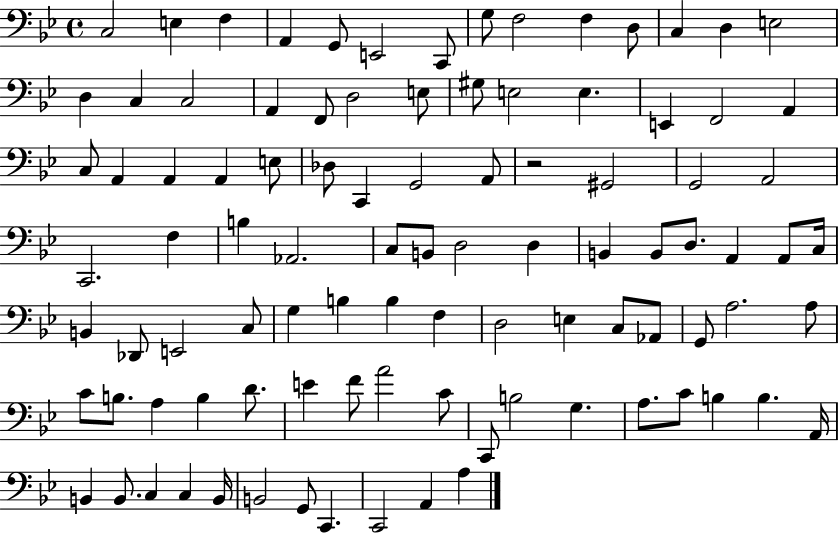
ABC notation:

X:1
T:
M:C
L:1/8
K:Bb clef=bass
C,4 =E,2 F,2 | A,,2 G,, =E,,4 C,, | G, F,4 F,2 D, | C,2 D,2 =E,4 |
D,2 C,2 C,4 | A,,2 F,, D,4 =E, | ^G, =E,4 =E,3 | =E,,2 F,,4 A,,2 |
C, A,,2 A,,2 A,,2 =E, | _D, C,,2 G,,4 A,, | z4 ^G,,4 | G,,4 A,,4 |
C,,6 F,2 | =B,2 _A,,6 | C, =B,, D,4 D,2 | =B,,2 =B,, D,3/2 A,,2 A,, C,/2 |
=B,,2 _D,, =E,,4 C, | G,2 =B,2 =B,2 F,2 | D,4 =E,2 C, _A,, | G,, A,6 A, |
C =B,3/2 A,2 =B,2 D3/2 | =E2 F A4 C | C,, =B,4 G,3 | A,3/2 C =B,2 =B,3 A,,/2 |
=B,,2 =B,,3/2 C,2 C,2 =B,,/2 | =B,,4 G,, C,,3 | C,,4 A,,2 A,2 |]